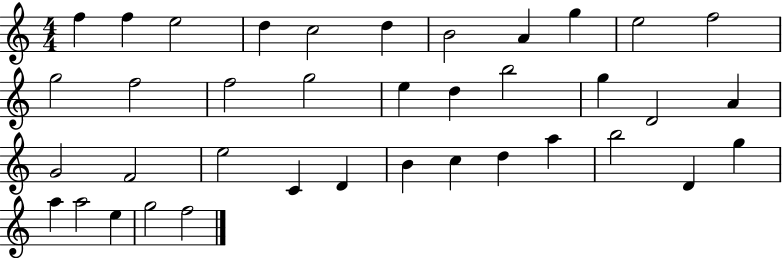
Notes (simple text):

F5/q F5/q E5/h D5/q C5/h D5/q B4/h A4/q G5/q E5/h F5/h G5/h F5/h F5/h G5/h E5/q D5/q B5/h G5/q D4/h A4/q G4/h F4/h E5/h C4/q D4/q B4/q C5/q D5/q A5/q B5/h D4/q G5/q A5/q A5/h E5/q G5/h F5/h